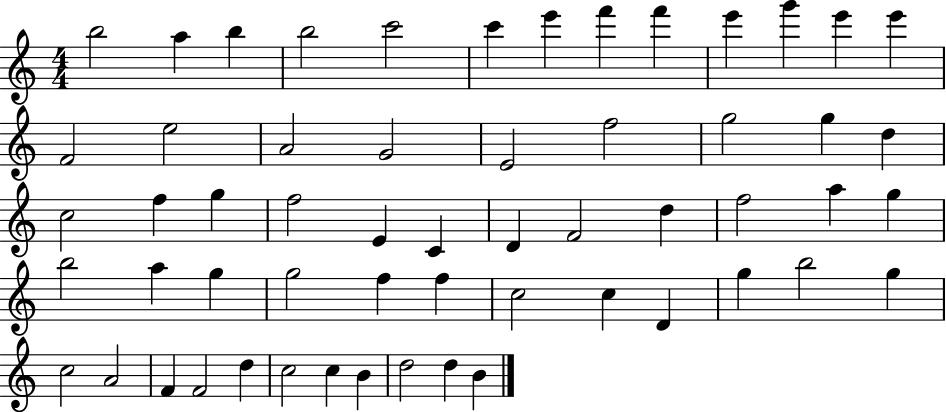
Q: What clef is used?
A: treble